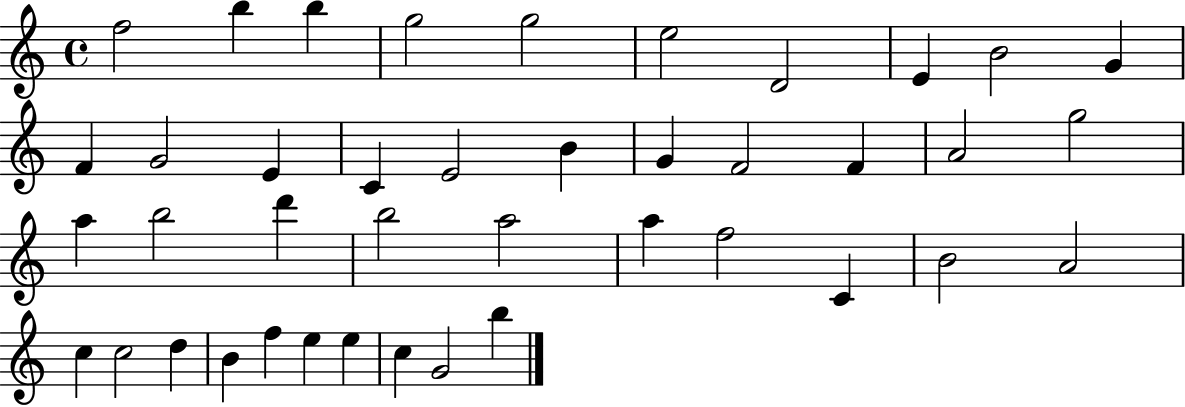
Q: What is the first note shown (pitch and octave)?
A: F5